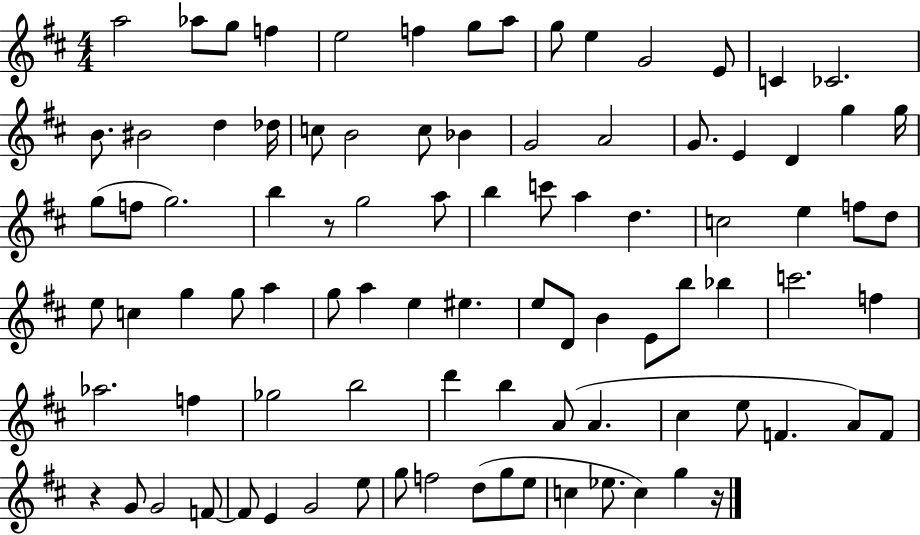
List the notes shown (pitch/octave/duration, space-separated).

A5/h Ab5/e G5/e F5/q E5/h F5/q G5/e A5/e G5/e E5/q G4/h E4/e C4/q Cb4/h. B4/e. B#4/h D5/q Db5/s C5/e B4/h C5/e Bb4/q G4/h A4/h G4/e. E4/q D4/q G5/q G5/s G5/e F5/e G5/h. B5/q R/e G5/h A5/e B5/q C6/e A5/q D5/q. C5/h E5/q F5/e D5/e E5/e C5/q G5/q G5/e A5/q G5/e A5/q E5/q E#5/q. E5/e D4/e B4/q E4/e B5/e Bb5/q C6/h. F5/q Ab5/h. F5/q Gb5/h B5/h D6/q B5/q A4/e A4/q. C#5/q E5/e F4/q. A4/e F4/e R/q G4/e G4/h F4/e F4/e E4/q G4/h E5/e G5/e F5/h D5/e G5/e E5/e C5/q Eb5/e. C5/q G5/q R/s